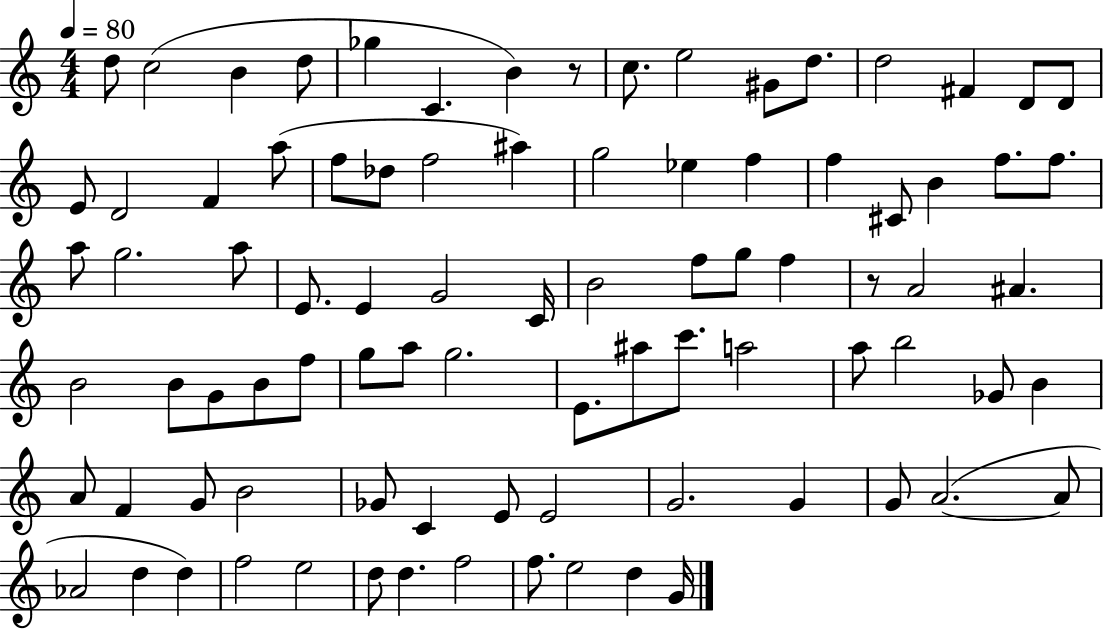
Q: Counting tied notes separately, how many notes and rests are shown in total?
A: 87